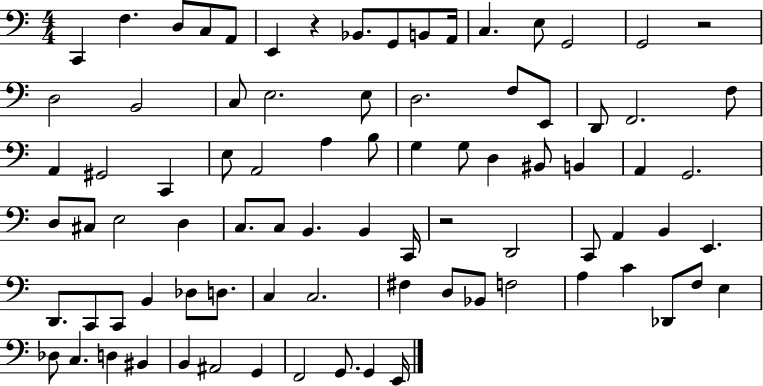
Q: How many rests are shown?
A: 3